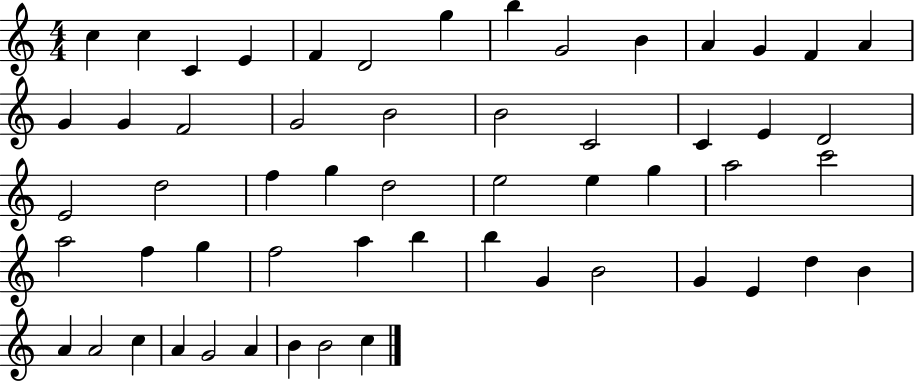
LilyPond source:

{
  \clef treble
  \numericTimeSignature
  \time 4/4
  \key c \major
  c''4 c''4 c'4 e'4 | f'4 d'2 g''4 | b''4 g'2 b'4 | a'4 g'4 f'4 a'4 | \break g'4 g'4 f'2 | g'2 b'2 | b'2 c'2 | c'4 e'4 d'2 | \break e'2 d''2 | f''4 g''4 d''2 | e''2 e''4 g''4 | a''2 c'''2 | \break a''2 f''4 g''4 | f''2 a''4 b''4 | b''4 g'4 b'2 | g'4 e'4 d''4 b'4 | \break a'4 a'2 c''4 | a'4 g'2 a'4 | b'4 b'2 c''4 | \bar "|."
}